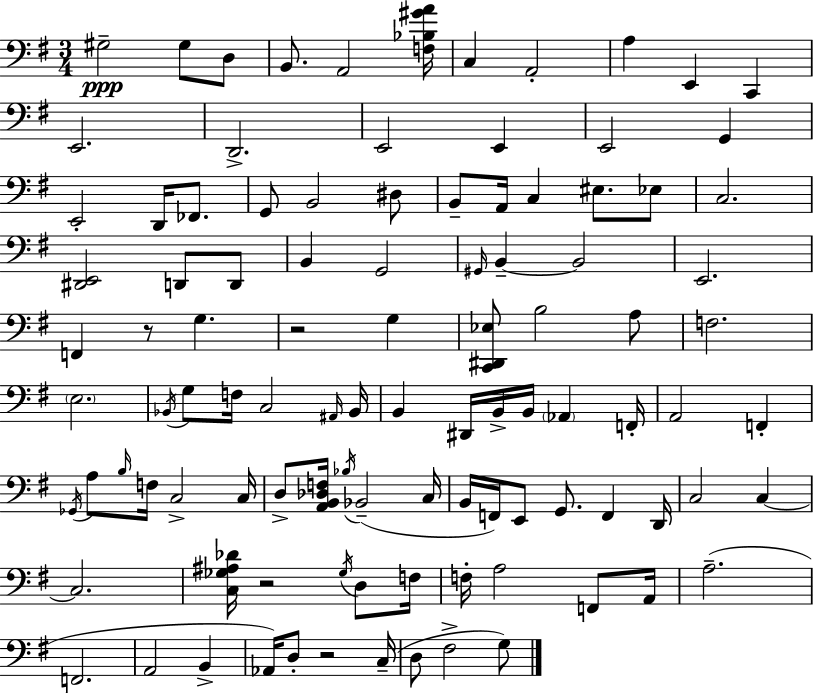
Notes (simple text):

G#3/h G#3/e D3/e B2/e. A2/h [F3,Bb3,G#4,A4]/s C3/q A2/h A3/q E2/q C2/q E2/h. D2/h. E2/h E2/q E2/h G2/q E2/h D2/s Fb2/e. G2/e B2/h D#3/e B2/e A2/s C3/q E#3/e. Eb3/e C3/h. [D#2,E2]/h D2/e D2/e B2/q G2/h {G#2/s} B2/q B2/h E2/h. F2/q R/e G3/q. R/h G3/q [C2,D#2,Eb3]/e B3/h A3/e F3/h. E3/h. {Bb2/s} G3/e F3/s C3/h {A#2/s} Bb2/s B2/q D#2/s B2/s B2/s Ab2/q F2/s A2/h F2/q {Gb2/s} A3/e {B3/s} F3/s C3/h C3/s D3/e [A2,B2,Db3,F3]/s {Bb3/s} Bb2/h C3/s B2/s F2/s E2/e G2/e. F2/q D2/s C3/h C3/q C3/h. [C3,Gb3,A#3,Db4]/s R/h {Gb3/s} D3/e F3/s F3/s A3/h F2/e A2/s A3/h. F2/h. A2/h B2/q Ab2/s D3/e R/h C3/s D3/e F#3/h G3/e